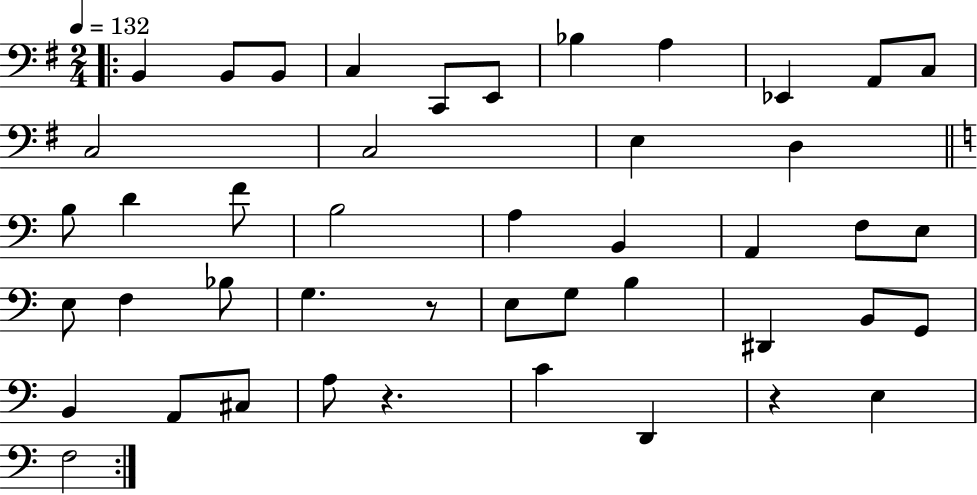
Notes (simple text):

B2/q B2/e B2/e C3/q C2/e E2/e Bb3/q A3/q Eb2/q A2/e C3/e C3/h C3/h E3/q D3/q B3/e D4/q F4/e B3/h A3/q B2/q A2/q F3/e E3/e E3/e F3/q Bb3/e G3/q. R/e E3/e G3/e B3/q D#2/q B2/e G2/e B2/q A2/e C#3/e A3/e R/q. C4/q D2/q R/q E3/q F3/h